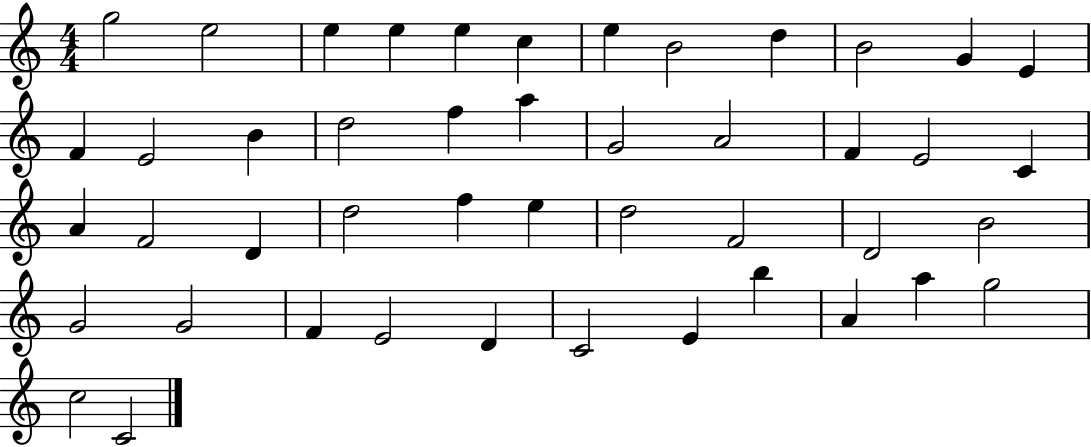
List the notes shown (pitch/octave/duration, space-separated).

G5/h E5/h E5/q E5/q E5/q C5/q E5/q B4/h D5/q B4/h G4/q E4/q F4/q E4/h B4/q D5/h F5/q A5/q G4/h A4/h F4/q E4/h C4/q A4/q F4/h D4/q D5/h F5/q E5/q D5/h F4/h D4/h B4/h G4/h G4/h F4/q E4/h D4/q C4/h E4/q B5/q A4/q A5/q G5/h C5/h C4/h